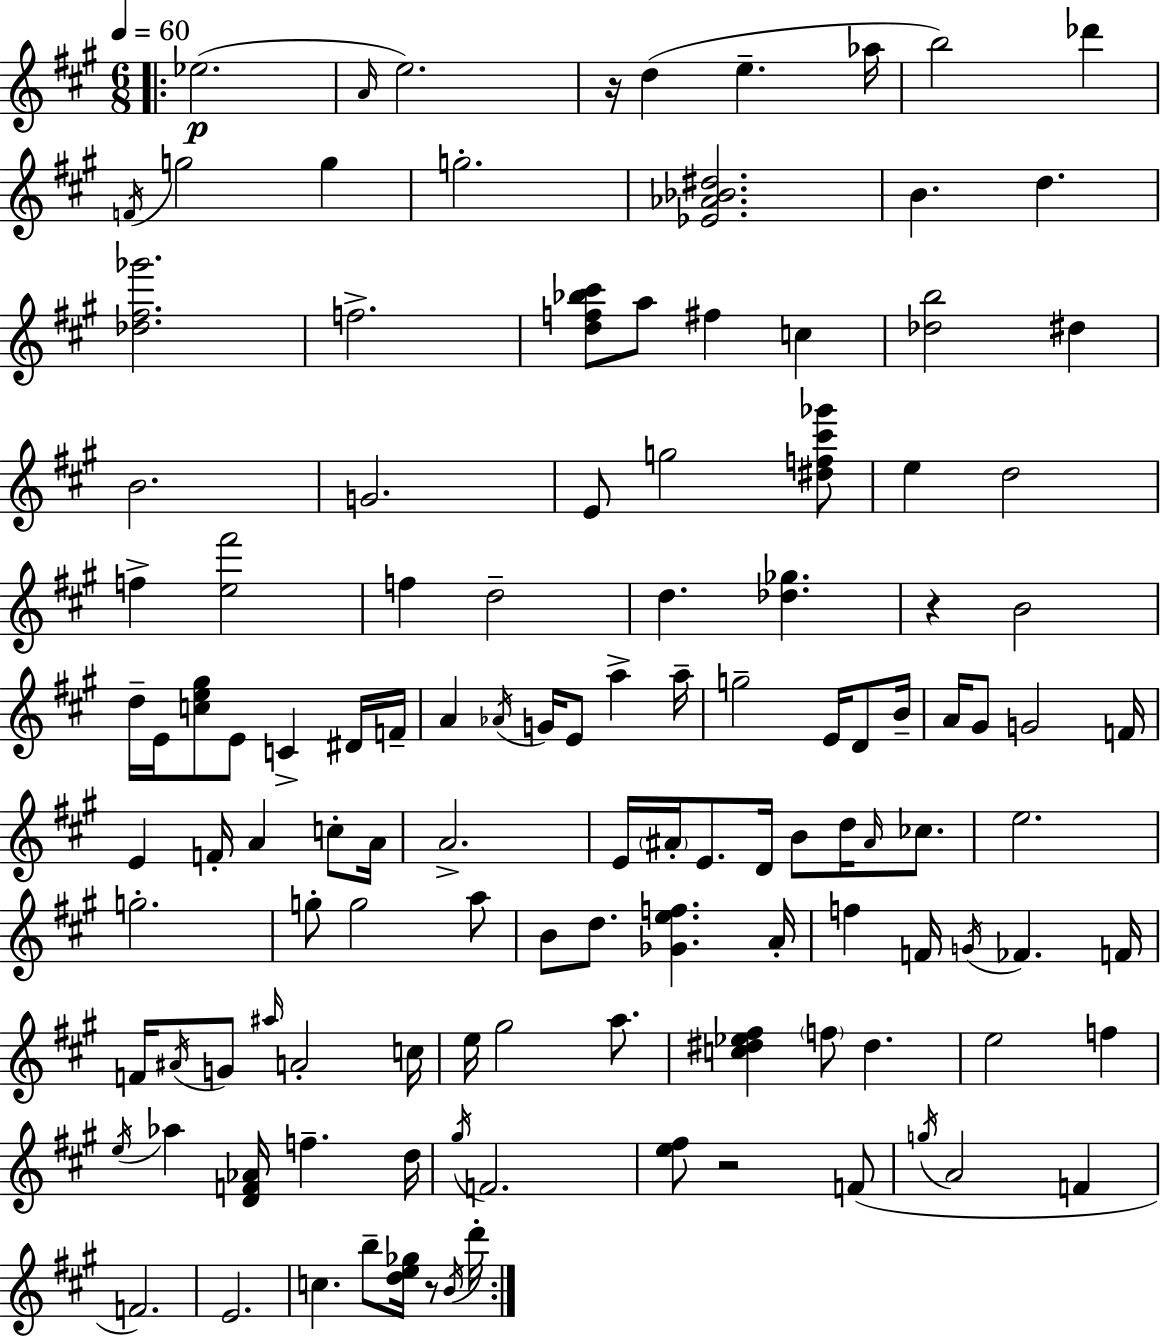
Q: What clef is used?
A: treble